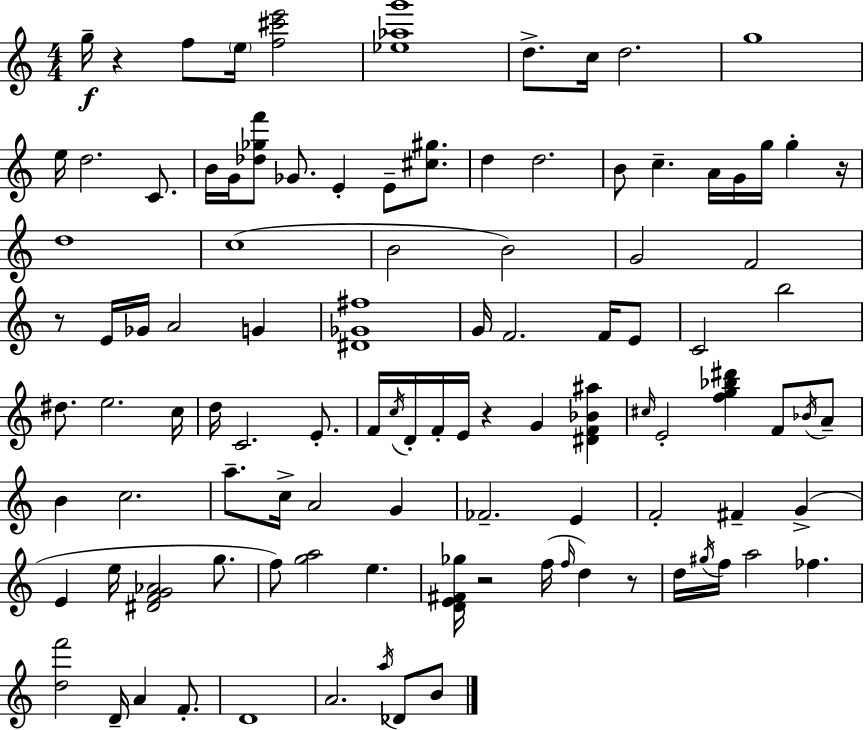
X:1
T:
M:4/4
L:1/8
K:C
!f!!tenuto!g/2 z2 f e/2 [f^c'e']4 | [_e_ag']8 | !accent!d3/2 c/2 d6 | g8 |
e/2 d6 C3/2 | B/2 G/2 [_d_gf'] _G3/2 .E2 !tenuto!E [^c^g]3/2 | d2 d6 | B !tenuto!c3 A/2 G/2 g/2 .g2 z/2 |
d8 | (c8 | B4 B4) | G4 F4 |
z E/2 _G/2 A4 =G2 | [^D_G^f]8 | G/2 F6 F/2 E | C4 b4 |
^d3/2 e6 c/2 | d/2 C6 .E3/2 | F/2 {/c/2} .D/2 .F/2 E/2 z2 G2 [^DF_B^a]2 | {^c/2} .E4 [fg_b^d']2 F {/_B/2} !tenuto!A |
B2 c6 | !tenuto!a3/2 !accent!c/2 A4 G2 | !tenuto!_F6 E2 | .F4 !tenuto!^F2 (!accent!G2 |
E2 e/2 [^DFG_A]4 g3/2 | f) [ga]4 e3 | [DE^F_g]/2 z4 (=f/2 {=f/2} d2) z | d/2 {/^g/2} f/2 a4 _f3 |
[df']4 !tenuto!D/2 A2 .F3/2 | D8 | A6 {/a/2} _D B |]